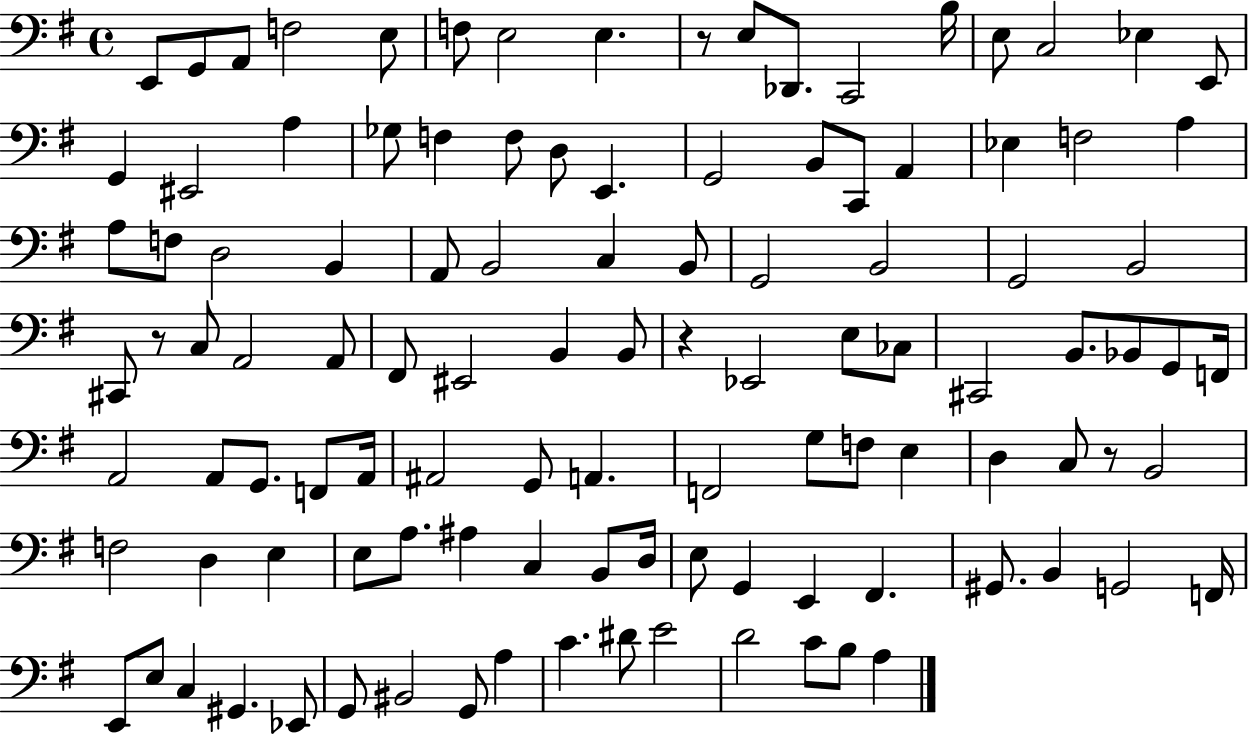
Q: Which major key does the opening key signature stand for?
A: G major